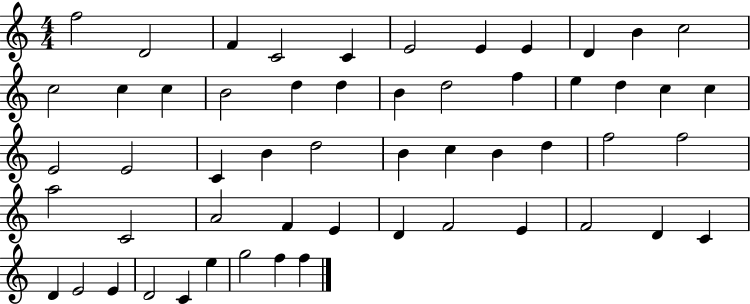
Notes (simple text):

F5/h D4/h F4/q C4/h C4/q E4/h E4/q E4/q D4/q B4/q C5/h C5/h C5/q C5/q B4/h D5/q D5/q B4/q D5/h F5/q E5/q D5/q C5/q C5/q E4/h E4/h C4/q B4/q D5/h B4/q C5/q B4/q D5/q F5/h F5/h A5/h C4/h A4/h F4/q E4/q D4/q F4/h E4/q F4/h D4/q C4/q D4/q E4/h E4/q D4/h C4/q E5/q G5/h F5/q F5/q